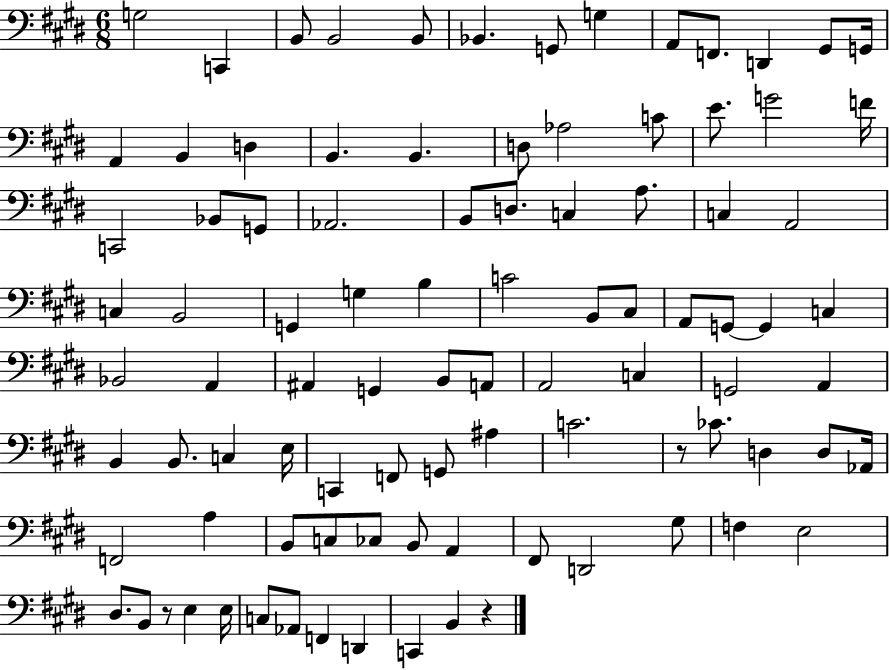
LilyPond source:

{
  \clef bass
  \numericTimeSignature
  \time 6/8
  \key e \major
  g2 c,4 | b,8 b,2 b,8 | bes,4. g,8 g4 | a,8 f,8. d,4 gis,8 g,16 | \break a,4 b,4 d4 | b,4. b,4. | d8 aes2 c'8 | e'8. g'2 f'16 | \break c,2 bes,8 g,8 | aes,2. | b,8 d8. c4 a8. | c4 a,2 | \break c4 b,2 | g,4 g4 b4 | c'2 b,8 cis8 | a,8 g,8~ g,4 c4 | \break bes,2 a,4 | ais,4 g,4 b,8 a,8 | a,2 c4 | g,2 a,4 | \break b,4 b,8. c4 e16 | c,4 f,8 g,8 ais4 | c'2. | r8 ces'8. d4 d8 aes,16 | \break f,2 a4 | b,8 c8 ces8 b,8 a,4 | fis,8 d,2 gis8 | f4 e2 | \break dis8. b,8 r8 e4 e16 | c8 aes,8 f,4 d,4 | c,4 b,4 r4 | \bar "|."
}